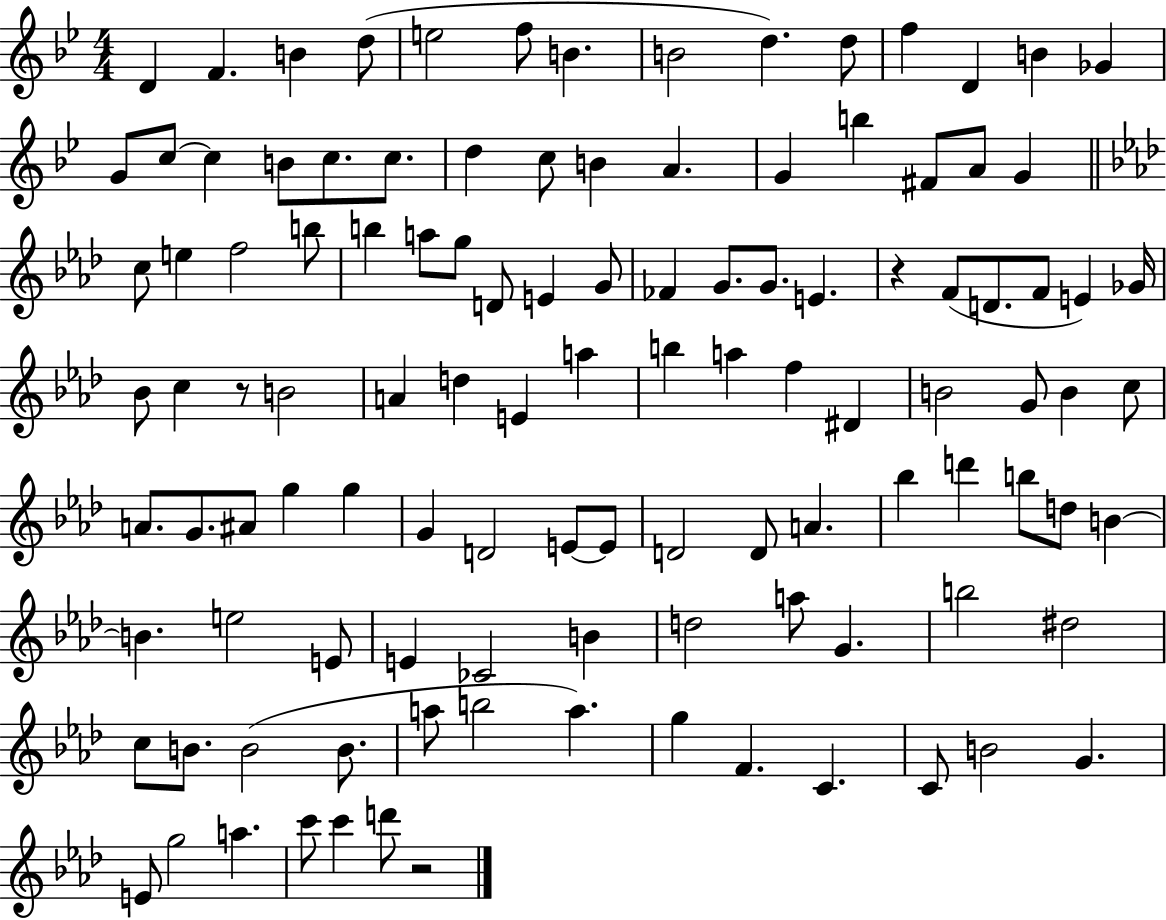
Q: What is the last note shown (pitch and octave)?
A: D6